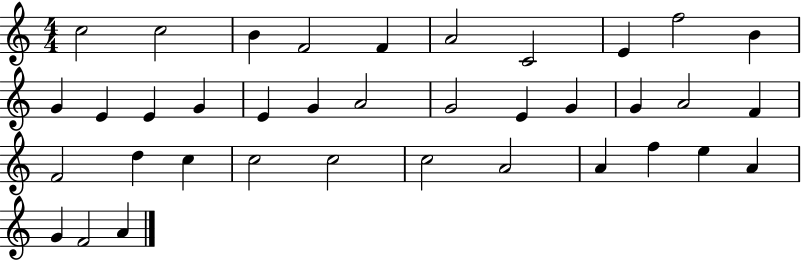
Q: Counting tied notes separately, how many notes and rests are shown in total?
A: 37